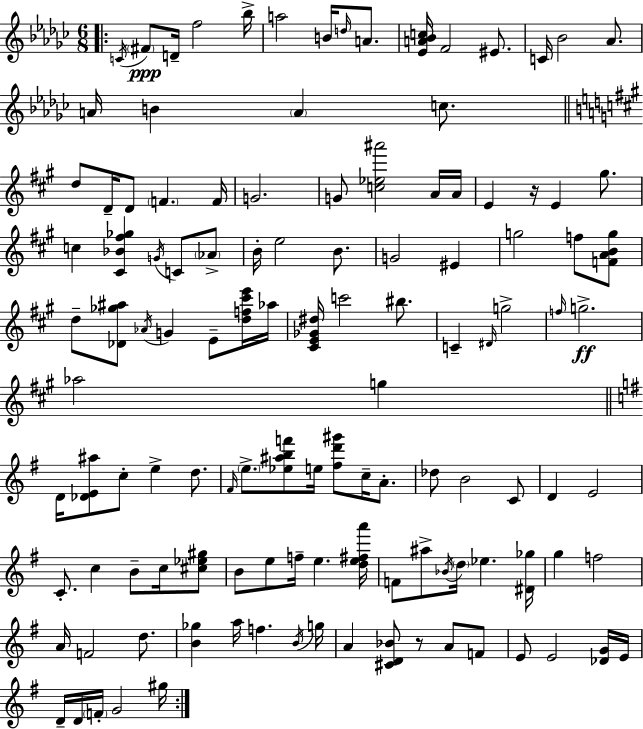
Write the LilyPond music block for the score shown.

{
  \clef treble
  \numericTimeSignature
  \time 6/8
  \key ees \minor
  \repeat volta 2 { \bar ".|:" \acciaccatura { c'16 }\ppp \parenthesize fis'8 d'16-- f''2 bes''16-> | a''2 b'16 \grace { d''16 } a'8. | <ees' a' bes' c''>16 f'2 eis'8. | c'16 bes'2 aes'8. | \break a'16 b'4 \parenthesize a'4 c''8. | \bar "||" \break \key a \major d''8 d'16-- d'8 \parenthesize f'4. f'16 | g'2. | g'8 <c'' ees'' ais'''>2 a'16 a'16 | e'4 r16 e'4 gis''8. | \break c''4 <cis' bes' fis'' ges''>4 \acciaccatura { g'16 } c'8 \parenthesize aes'8-> | b'16-. e''2 b'8. | g'2 eis'4 | g''2 f''8 <f' a' b' g''>8 | \break d''8-- <des' ges'' ais''>8 \acciaccatura { aes'16 } g'4 e'8-- <d'' f'' cis''' e'''>16 aes''16 | <cis' e' ges' dis''>16 c'''2 bis''8. | c'4-- \grace { dis'16 } g''2-> | \grace { f''16 } g''2.->\ff | \break aes''2 g''4 | \bar "||" \break \key e \minor d'16 <des' e' ais''>8 c''8-. e''4-> d''8. | \grace { fis'16 } \parenthesize e''8.-> <ees'' ais'' b'' f'''>8 e''16 <fis'' d''' gis'''>8 c''16-- a'8.-. | des''8 b'2 c'8 | d'4 e'2 | \break c'8.-. c''4 b'8-- c''16 <cis'' ees'' gis''>8 | b'8 e''8 f''16-- e''4. <d'' e'' fis'' a'''>16 | f'8 ais''8-> \acciaccatura { bes'16 } \parenthesize d''16 ees''4. <dis' ges''>16 | g''4 f''2 | \break a'16 f'2 d''8. | <b' ges''>4 a''16 f''4. \acciaccatura { b'16 } g''16 | a'4 <cis' d' bes'>8 r8 a'8 f'8 | e'8 e'2 <des' g'>16 e'16 | \break d'16-- d'16 \parenthesize f'16-. g'2 gis''16 | }
}